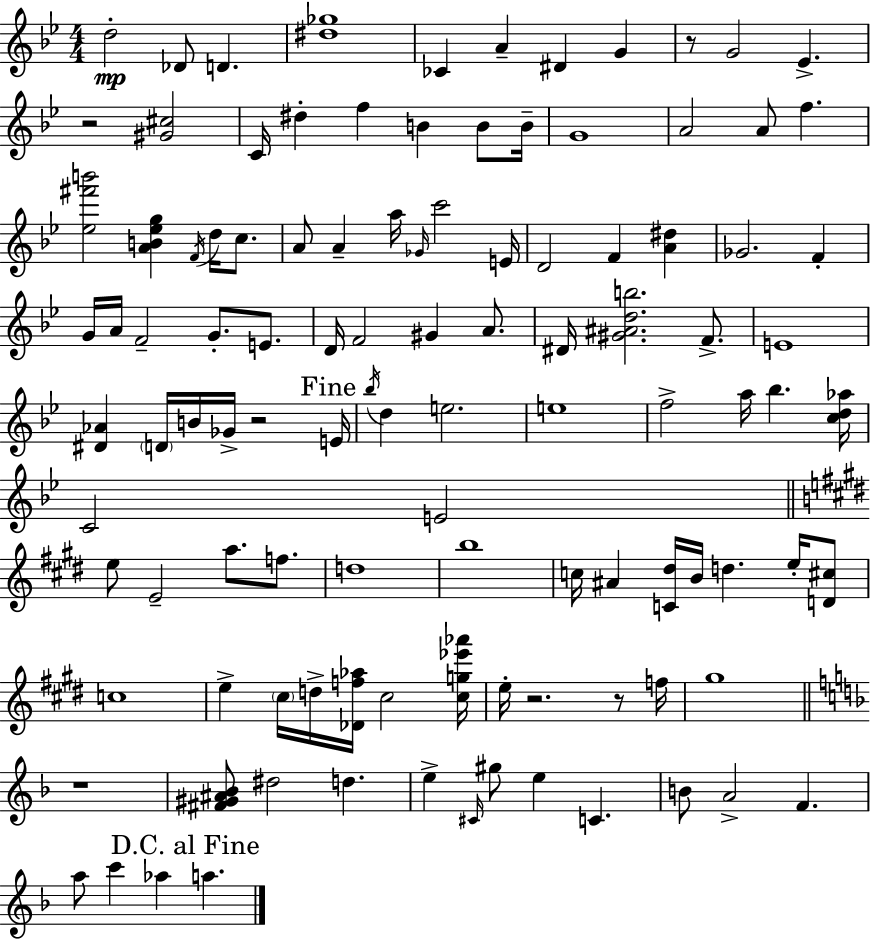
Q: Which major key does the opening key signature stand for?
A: Bb major